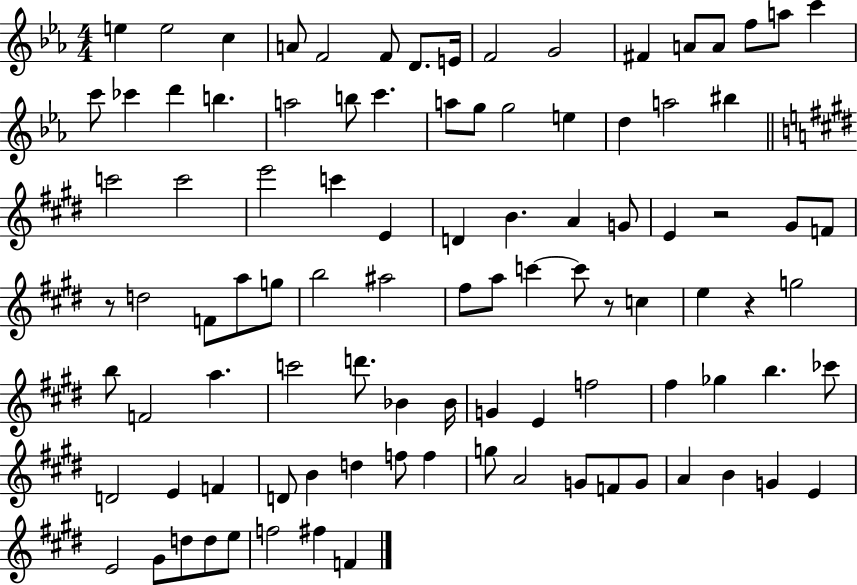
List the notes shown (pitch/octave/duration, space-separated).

E5/q E5/h C5/q A4/e F4/h F4/e D4/e. E4/s F4/h G4/h F#4/q A4/e A4/e F5/e A5/e C6/q C6/e Cb6/q D6/q B5/q. A5/h B5/e C6/q. A5/e G5/e G5/h E5/q D5/q A5/h B#5/q C6/h C6/h E6/h C6/q E4/q D4/q B4/q. A4/q G4/e E4/q R/h G#4/e F4/e R/e D5/h F4/e A5/e G5/e B5/h A#5/h F#5/e A5/e C6/q C6/e R/e C5/q E5/q R/q G5/h B5/e F4/h A5/q. C6/h D6/e. Bb4/q Bb4/s G4/q E4/q F5/h F#5/q Gb5/q B5/q. Cb6/e D4/h E4/q F4/q D4/e B4/q D5/q F5/e F5/q G5/e A4/h G4/e F4/e G4/e A4/q B4/q G4/q E4/q E4/h G#4/e D5/e D5/e E5/e F5/h F#5/q F4/q